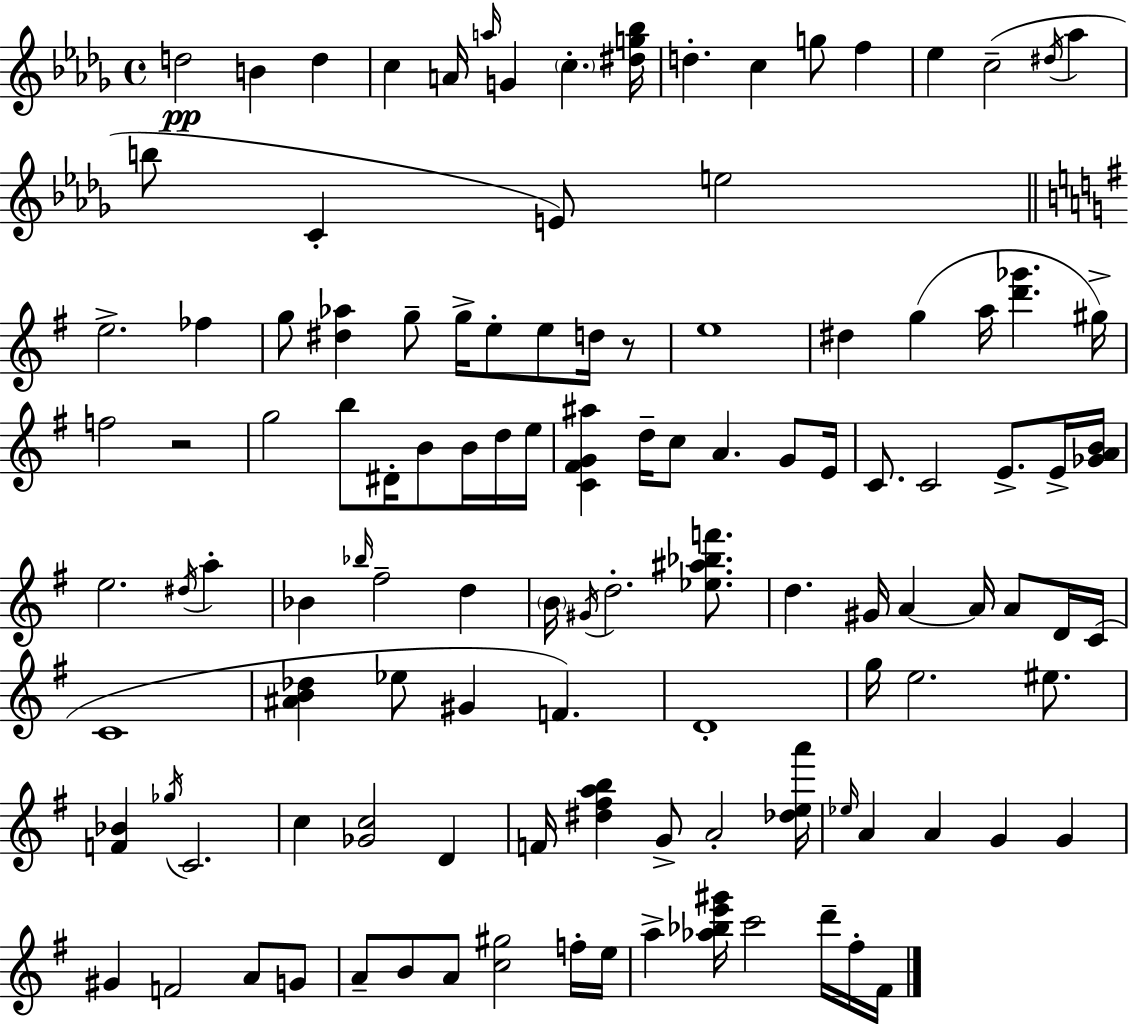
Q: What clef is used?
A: treble